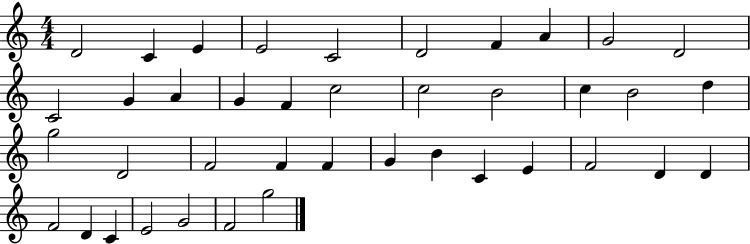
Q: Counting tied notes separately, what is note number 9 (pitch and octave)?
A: G4